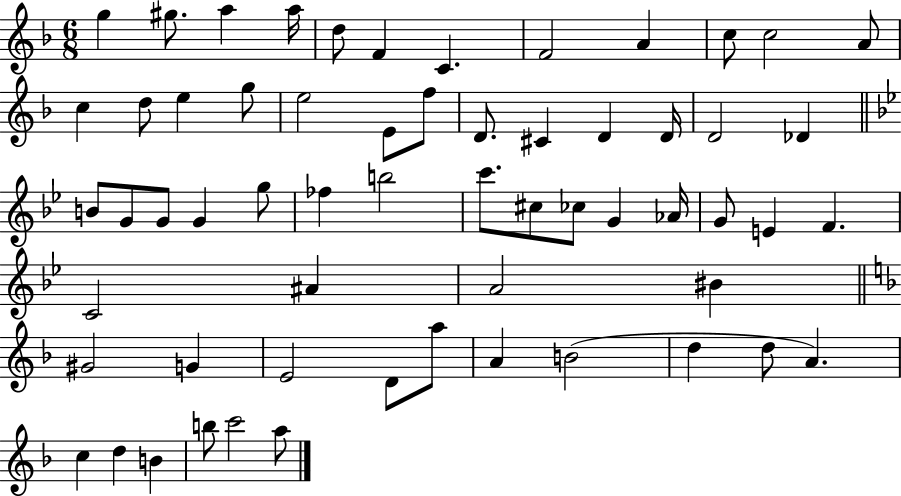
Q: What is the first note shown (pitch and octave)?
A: G5